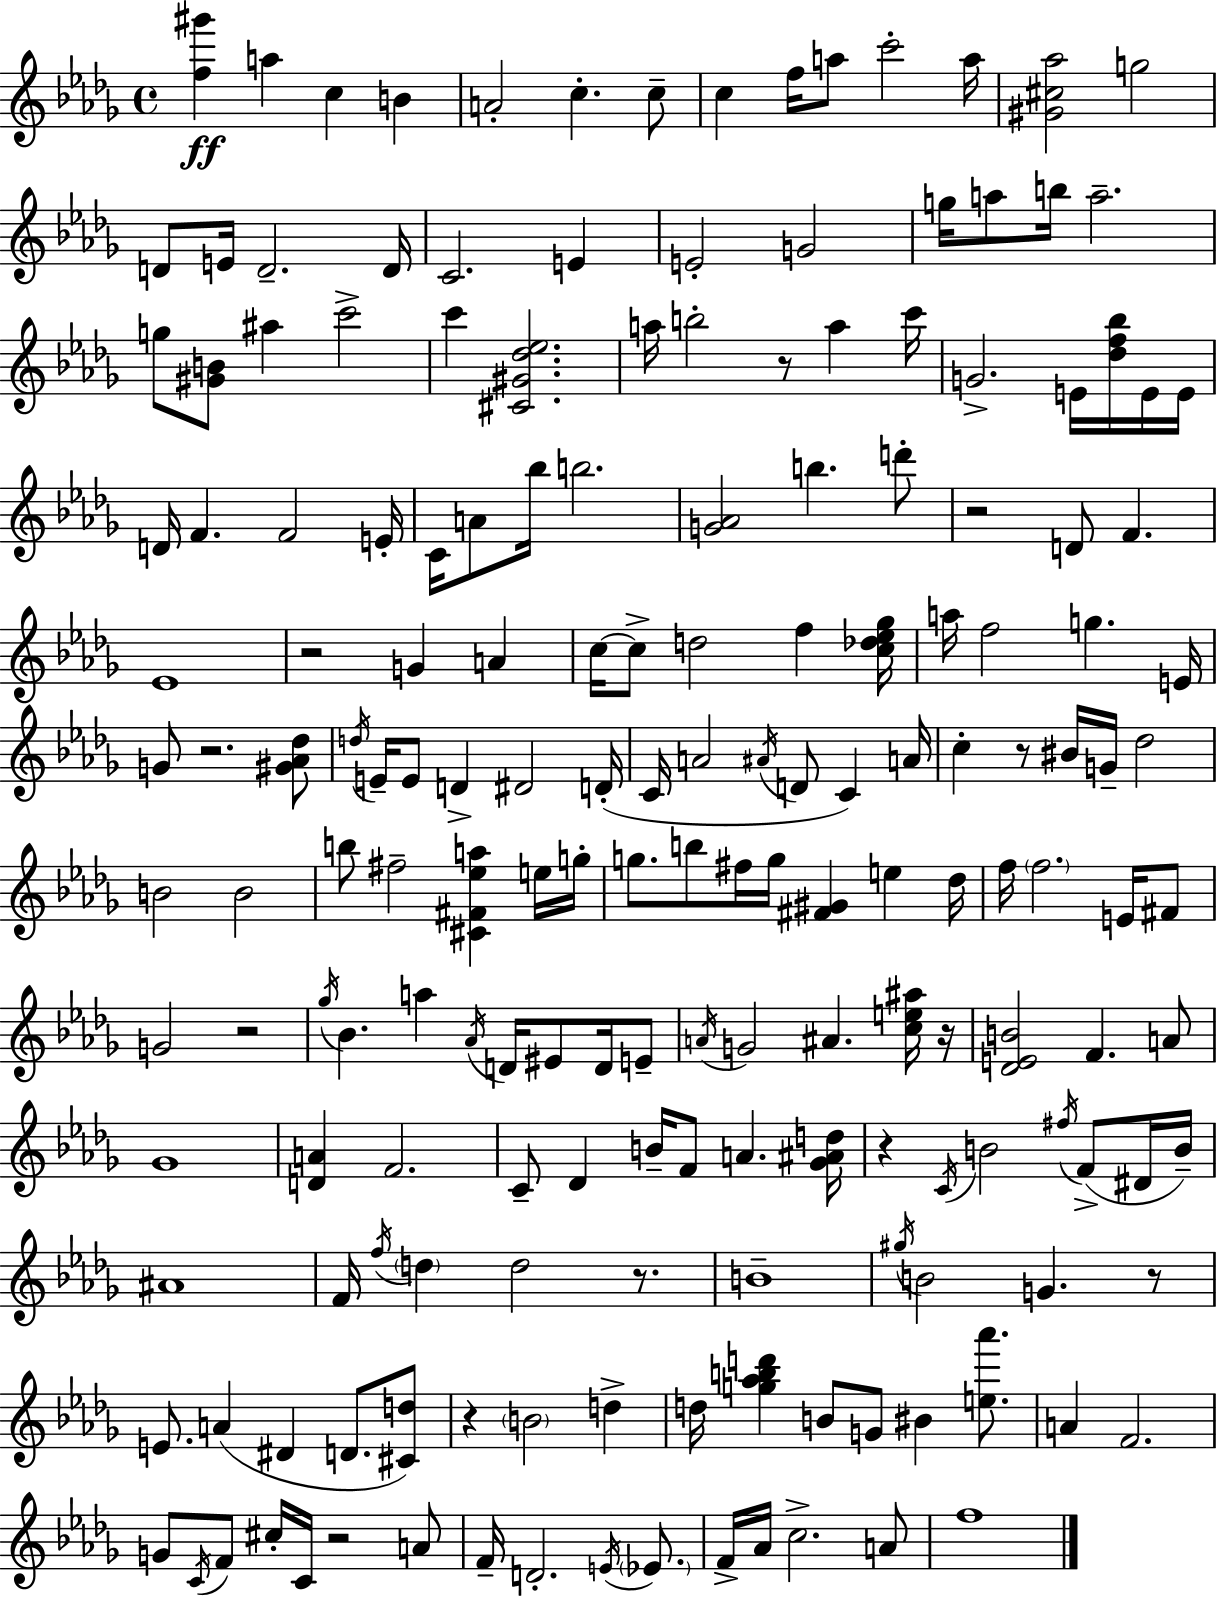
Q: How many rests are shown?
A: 12